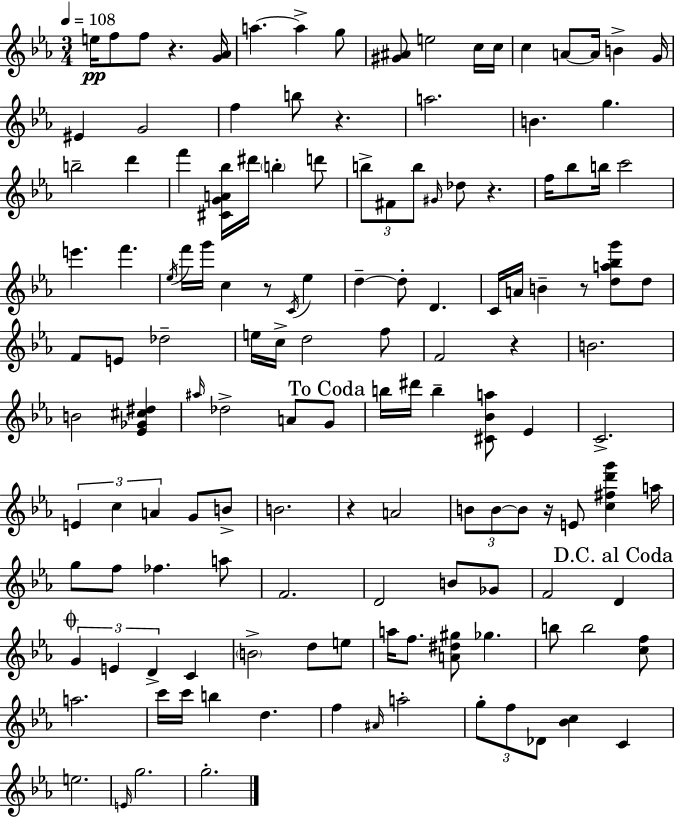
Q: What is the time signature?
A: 3/4